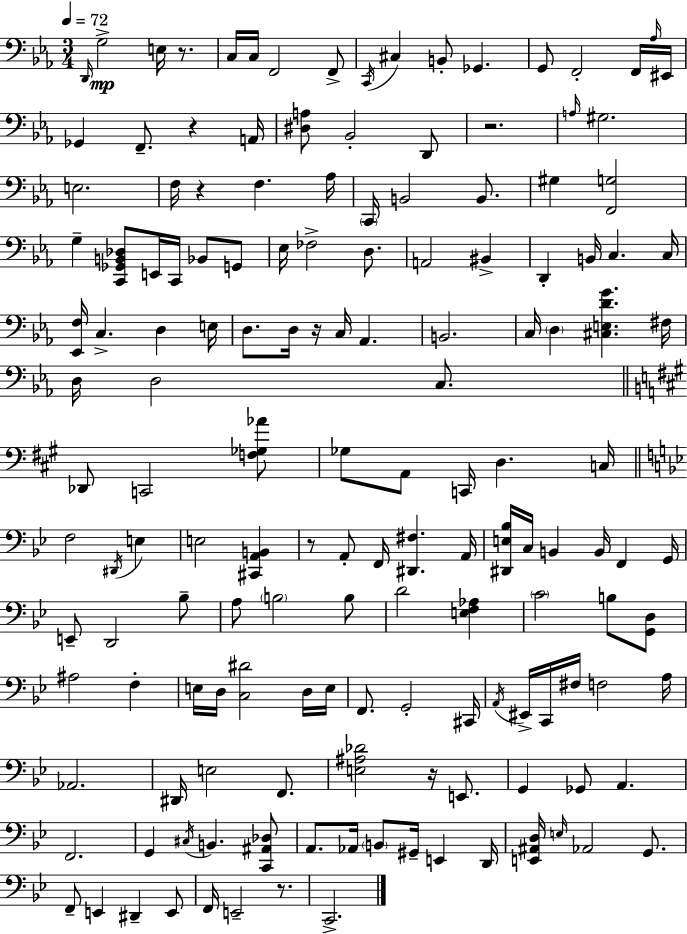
{D2/s} G3/h E3/s R/e. C3/s C3/s F2/h F2/e {C2/s} C#3/q B2/e Gb2/q. G2/e F2/h F2/s {Ab3/s} E#2/s Gb2/q F2/e. R/q A2/s [D#3,A3]/e Bb2/h D2/e R/h. {A3/s} G#3/h. E3/h. F3/s R/q F3/q. Ab3/s C2/s B2/h B2/e. G#3/q [F2,G3]/h G3/q [C2,Gb2,B2,Db3]/e E2/s C2/s Bb2/e G2/e Eb3/s Fb3/h D3/e. A2/h B#2/q D2/q B2/s C3/q. C3/s [Eb2,F3]/s C3/q. D3/q E3/s D3/e. D3/s R/s C3/s Ab2/q. B2/h. C3/s D3/q [C#3,E3,D4,G4]/q. F#3/s D3/s D3/h C3/e. Db2/e C2/h [F3,Gb3,Ab4]/e Gb3/e A2/e C2/s D3/q. C3/s F3/h {D#2/s} E3/q E3/h [C#2,A2,B2]/q R/e A2/e F2/s [D#2,F#3]/q. A2/s [D#2,E3,Bb3]/s C3/s B2/q B2/s F2/q G2/s E2/e D2/h Bb3/e A3/e B3/h B3/e D4/h [E3,F3,Ab3]/q C4/h B3/e [G2,D3]/e A#3/h F3/q E3/s D3/s [C3,D#4]/h D3/s E3/s F2/e. G2/h C#2/s {A2/s} E#2/s C2/s F#3/s F3/h A3/s Ab2/h. D#2/s E3/h F2/e. [E3,A#3,Db4]/h R/s E2/e. G2/q Gb2/e A2/q. F2/h. G2/q {C#3/s} B2/q. [C2,A#2,Db3]/e A2/e. Ab2/s B2/e G#2/s E2/q D2/s [E2,A#2,D3]/s {E3/s} Ab2/h G2/e. F2/e E2/q D#2/q E2/e F2/s E2/h R/e. C2/h.